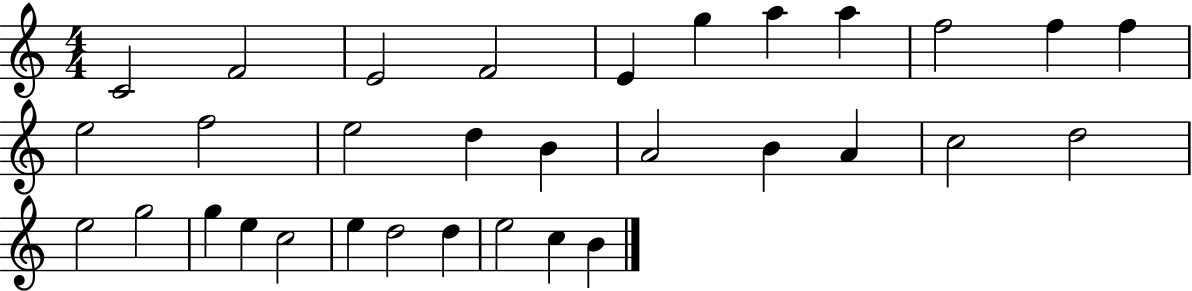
C4/h F4/h E4/h F4/h E4/q G5/q A5/q A5/q F5/h F5/q F5/q E5/h F5/h E5/h D5/q B4/q A4/h B4/q A4/q C5/h D5/h E5/h G5/h G5/q E5/q C5/h E5/q D5/h D5/q E5/h C5/q B4/q